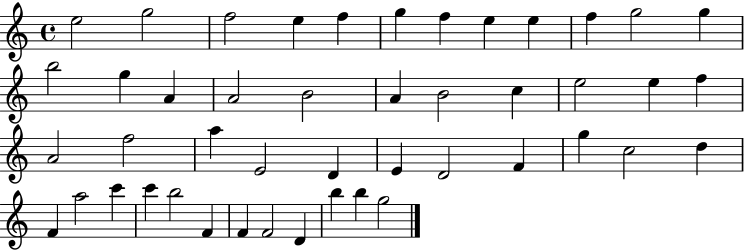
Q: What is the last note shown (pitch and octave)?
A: G5